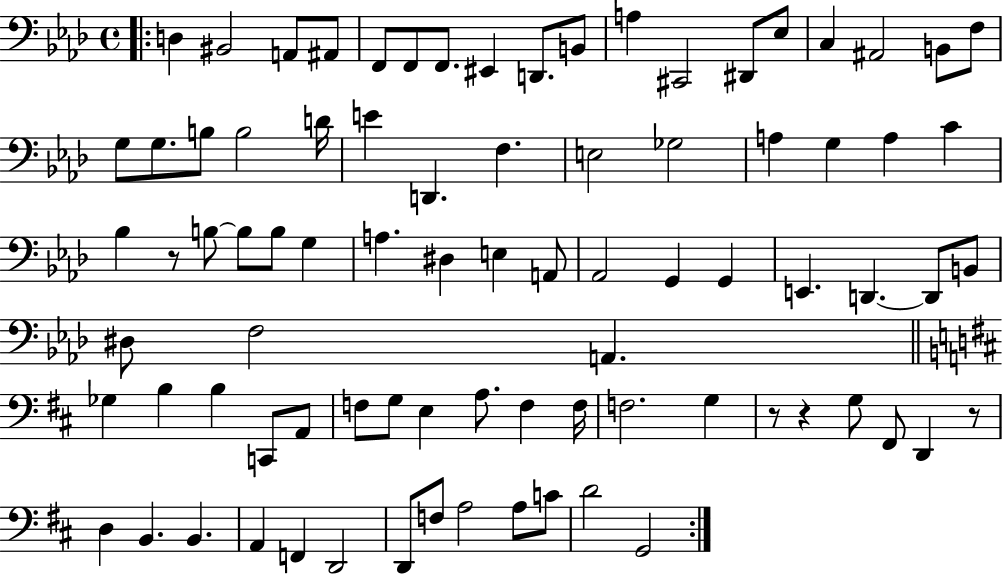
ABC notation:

X:1
T:
M:C
L:1/8
K:Ab clef=bass
|: =D,2 ^B,,4 =A,, ^A,, | F,, F,, F,,3/2 ^E,,2 =D,,3/2 =B,, | =A,2 ^C,,4 ^D,, E, | C,2 ^A,,4 =B,, F, |
G, G,3/2 =B, =B,4 =D/2 | =E2 =D,,3 F,3 | =E,4 _G,4 | =A,2 G,2 =A,2 C2 |
B,2 z =B,- =B, =B, G,2 | =A,3 ^D,2 =E,2 =A,, | A,,4 G,,2 G,,2 | =E,,3 =D,,3- =D,, =B,, |
^D, F,4 =A,,3 ||
K:D clef=bass
_G,2 B,2 B,2 =C,, A,, | =F, G, E,2 A,3/2 =F,2 =F,/2 | =F,6 G,2 | z z2 G, F,, D,,2 z |
D,2 B,,3 B,,3 | A,,2 =F,,2 D,,4 | D,, =F, A,4 A, =C | D4 G,,4 :|